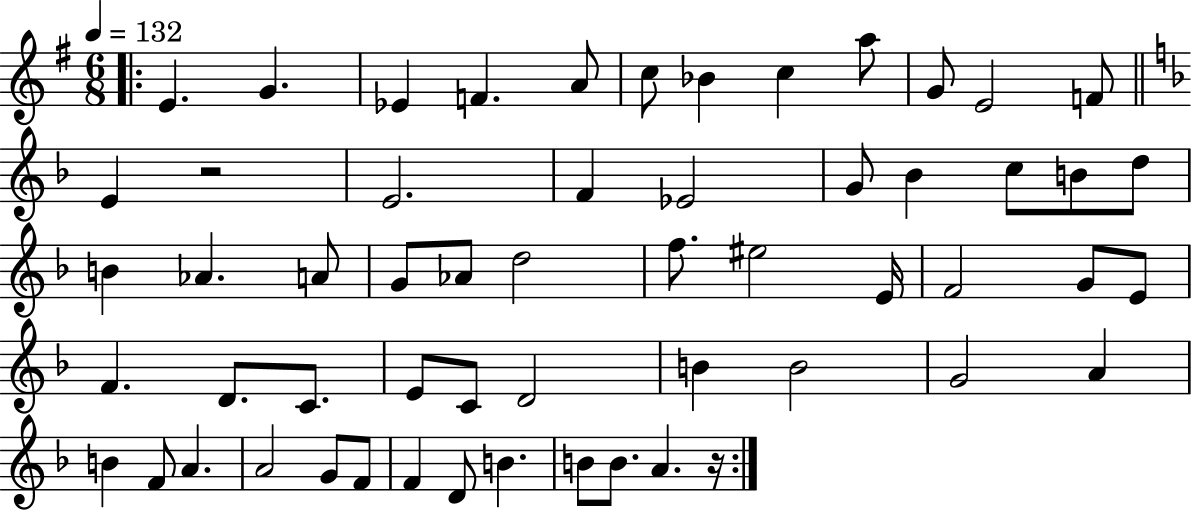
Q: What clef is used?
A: treble